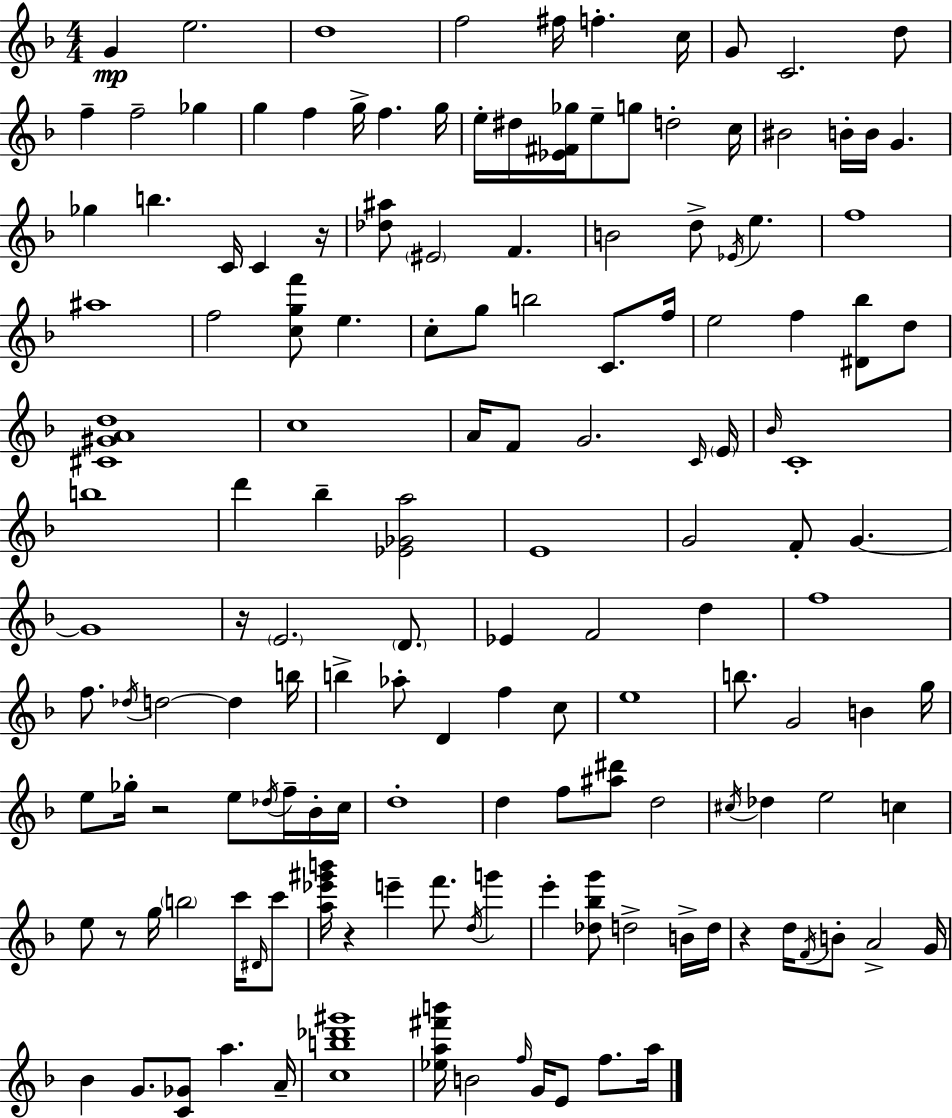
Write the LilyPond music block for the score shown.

{
  \clef treble
  \numericTimeSignature
  \time 4/4
  \key d \minor
  g'4\mp e''2. | d''1 | f''2 fis''16 f''4.-. c''16 | g'8 c'2. d''8 | \break f''4-- f''2-- ges''4 | g''4 f''4 g''16-> f''4. g''16 | e''16-. dis''16 <ees' fis' ges''>16 e''8-- g''8 d''2-. c''16 | bis'2 b'16-. b'16 g'4. | \break ges''4 b''4. c'16 c'4 r16 | <des'' ais''>8 \parenthesize eis'2 f'4. | b'2 d''8-> \acciaccatura { ees'16 } e''4. | f''1 | \break ais''1 | f''2 <c'' g'' f'''>8 e''4. | c''8-. g''8 b''2 c'8. f''16 | e''2 f''4 <dis' bes''>8 d''8 | \break <cis' gis' a' d''>1 | c''1 | a'16 f'8 g'2. \grace { c'16 } \parenthesize e'16 | \grace { bes'16 } c'1-. | \break b''1 | d'''4 bes''4-- <ees' ges' a''>2 | e'1 | g'2 f'8-. g'4.~ | \break g'1 | r16 \parenthesize e'2. \parenthesize d'8. | ees'4 f'2 d''4 | f''1 | \break f''8. \acciaccatura { des''16 } d''2~ d''4 b''16 | b''4-> aes''8-. d'4 f''4 c''8 | e''1 | b''8. g'2 b'4 g''16 | \break e''8 ges''16-. r2 e''8 \acciaccatura { des''16 } f''16-- bes'16-. c''16 | d''1-. | d''4 f''8 <ais'' dis'''>8 d''2 | \acciaccatura { cis''16 } des''4 e''2 c''4 | \break e''8 r8 g''16 \parenthesize b''2 c'''16 \grace { dis'16 } c'''8 | <a'' ees''' gis''' b'''>16 r4 e'''4-- f'''8. \acciaccatura { d''16 } g'''4 | e'''4-. <des'' bes'' g'''>8 d''2-> b'16-> d''16 | r4 d''16 \acciaccatura { f'16 } b'8-. a'2-> g'16 | \break bes'4 g'8. <c' ges'>8 a''4. a'16-- | <c'' b'' des''' gis'''>1 | <ees'' a'' fis''' b'''>16 b'2 \grace { f''16 } g'16 e'8 f''8. a''16 | \bar "|."
}